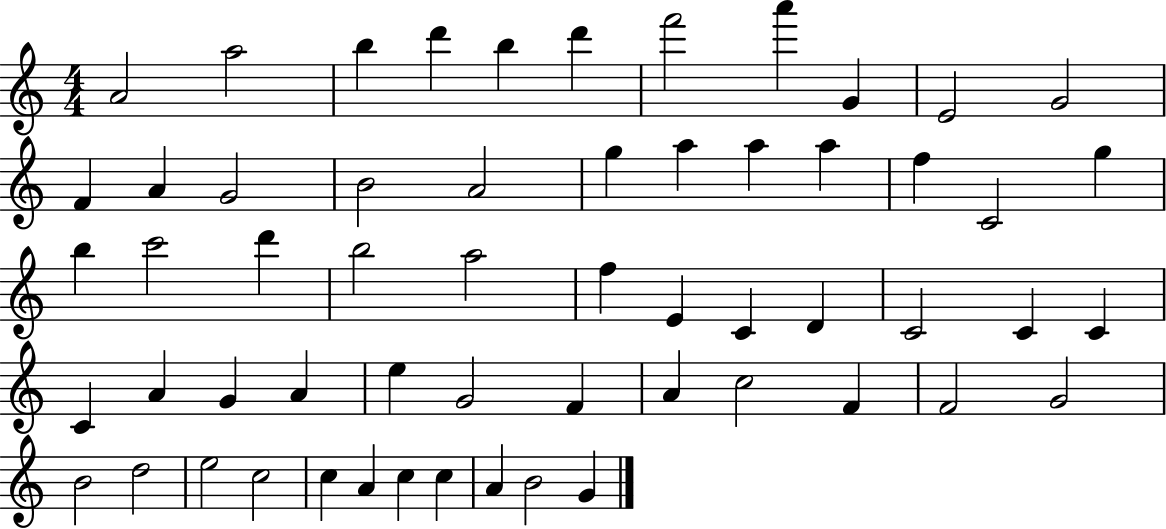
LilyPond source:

{
  \clef treble
  \numericTimeSignature
  \time 4/4
  \key c \major
  a'2 a''2 | b''4 d'''4 b''4 d'''4 | f'''2 a'''4 g'4 | e'2 g'2 | \break f'4 a'4 g'2 | b'2 a'2 | g''4 a''4 a''4 a''4 | f''4 c'2 g''4 | \break b''4 c'''2 d'''4 | b''2 a''2 | f''4 e'4 c'4 d'4 | c'2 c'4 c'4 | \break c'4 a'4 g'4 a'4 | e''4 g'2 f'4 | a'4 c''2 f'4 | f'2 g'2 | \break b'2 d''2 | e''2 c''2 | c''4 a'4 c''4 c''4 | a'4 b'2 g'4 | \break \bar "|."
}